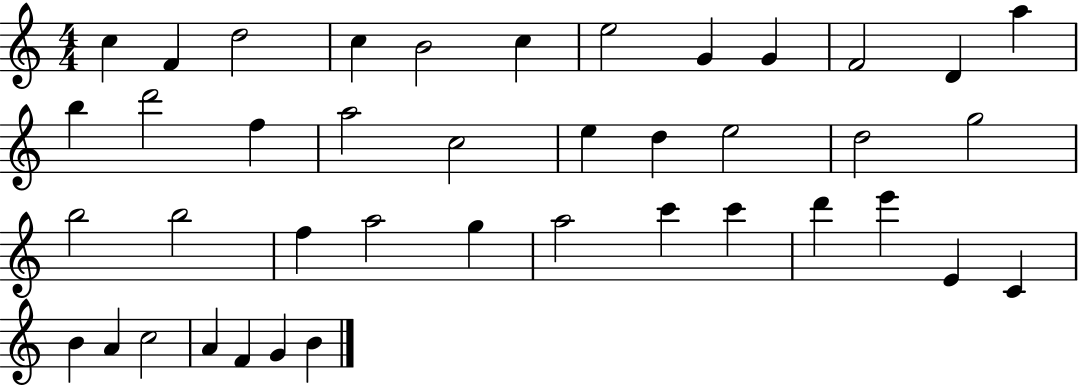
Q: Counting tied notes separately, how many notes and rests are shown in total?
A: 41